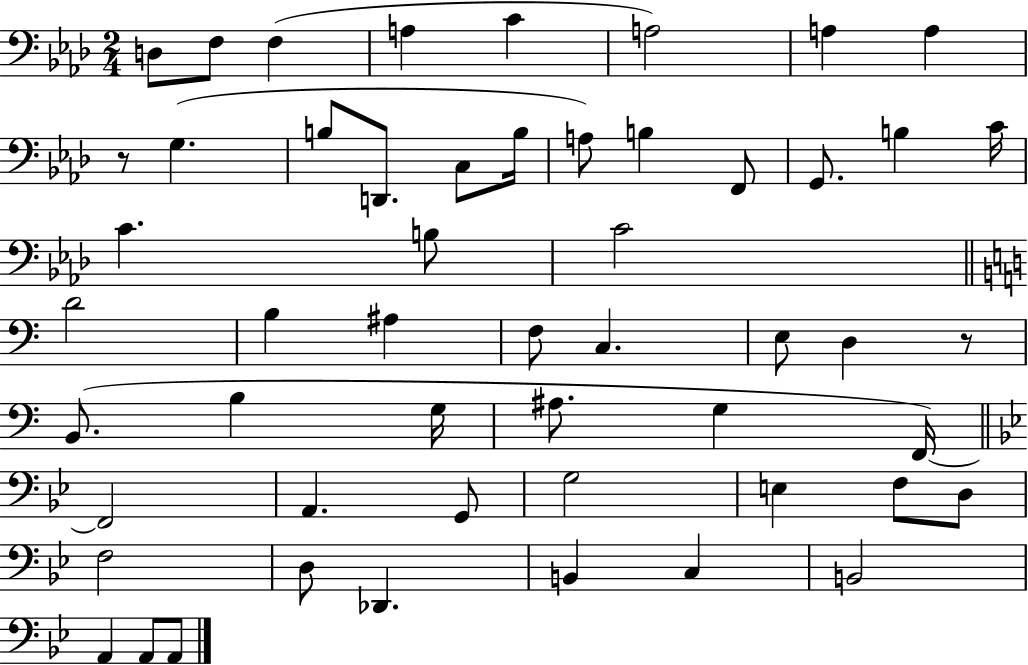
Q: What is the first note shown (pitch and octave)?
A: D3